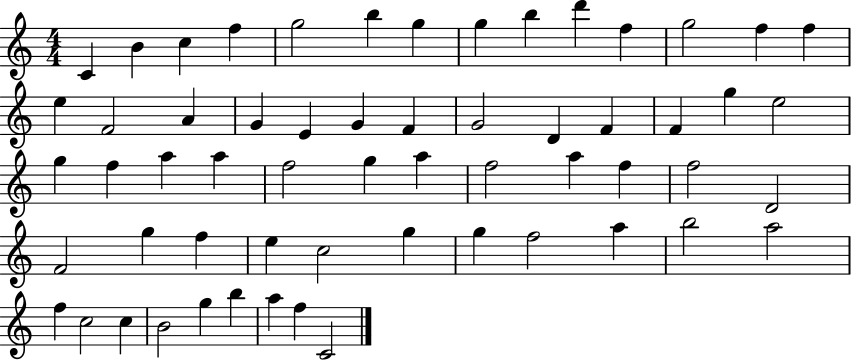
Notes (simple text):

C4/q B4/q C5/q F5/q G5/h B5/q G5/q G5/q B5/q D6/q F5/q G5/h F5/q F5/q E5/q F4/h A4/q G4/q E4/q G4/q F4/q G4/h D4/q F4/q F4/q G5/q E5/h G5/q F5/q A5/q A5/q F5/h G5/q A5/q F5/h A5/q F5/q F5/h D4/h F4/h G5/q F5/q E5/q C5/h G5/q G5/q F5/h A5/q B5/h A5/h F5/q C5/h C5/q B4/h G5/q B5/q A5/q F5/q C4/h